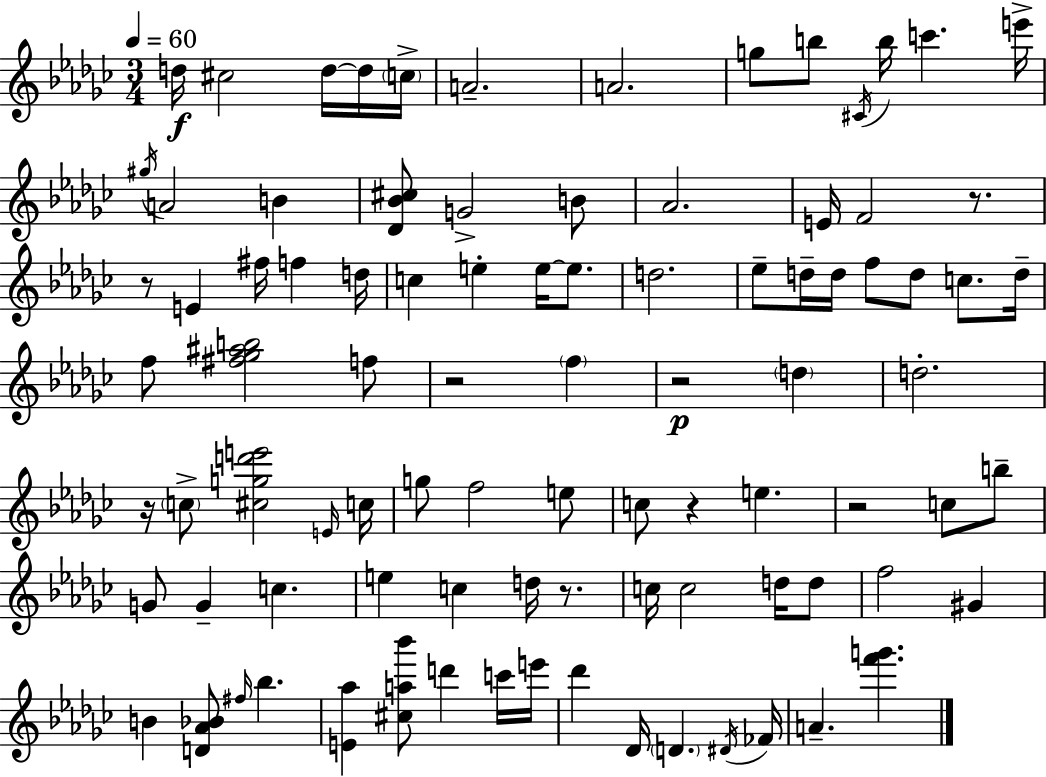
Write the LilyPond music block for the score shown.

{
  \clef treble
  \numericTimeSignature
  \time 3/4
  \key ees \minor
  \tempo 4 = 60
  d''16\f cis''2 d''16~ d''16 \parenthesize c''16-> | a'2.-- | a'2. | g''8 b''8 \acciaccatura { cis'16 } b''16 c'''4. e'''16-> | \break \acciaccatura { gis''16 } a'2 b'4 | <des' bes' cis''>8 g'2-> b'8 | aes'2. | e'16 f'2 r8. | \break r8 e'4 fis''16 f''4 d''16 | c''4 e''4-. e''16~ e''8. | d''2. | ees''8-- d''16-- d''16 f''8 d''8 c''8. d''16-- | \break f''8 <fis'' ges'' ais'' b''>2 f''8 | r2 \parenthesize f''4 | r2\p \parenthesize d''4 | d''2.-. | \break r16 \parenthesize c''8-> <cis'' g'' d''' e'''>2 \grace { e'16 } c''16 | g''8 f''2 e''8 | c''8 r4 e''4. | r2 c''8 b''8-- | \break g'8 g'4-- c''4. | e''4 c''4 d''16 r8. | c''16 c''2 d''16 d''8 | f''2 gis'4 | \break b'4 <d' aes' bes'>8 \grace { fis''16 } bes''4. | <e' aes''>4 <cis'' a'' bes'''>8 d'''4 c'''16 e'''16 | des'''4 des'16 \parenthesize d'4. \acciaccatura { dis'16 } fes'16 | a'4.-- <f''' g'''>4. | \break \bar "|."
}